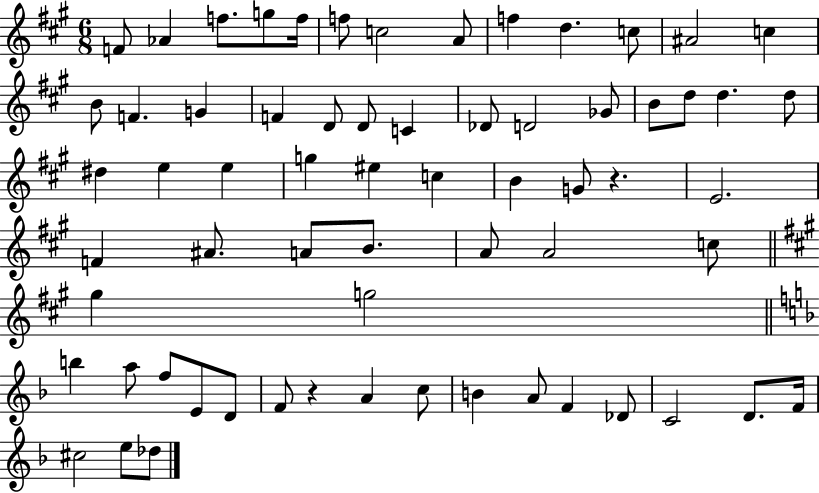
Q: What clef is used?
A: treble